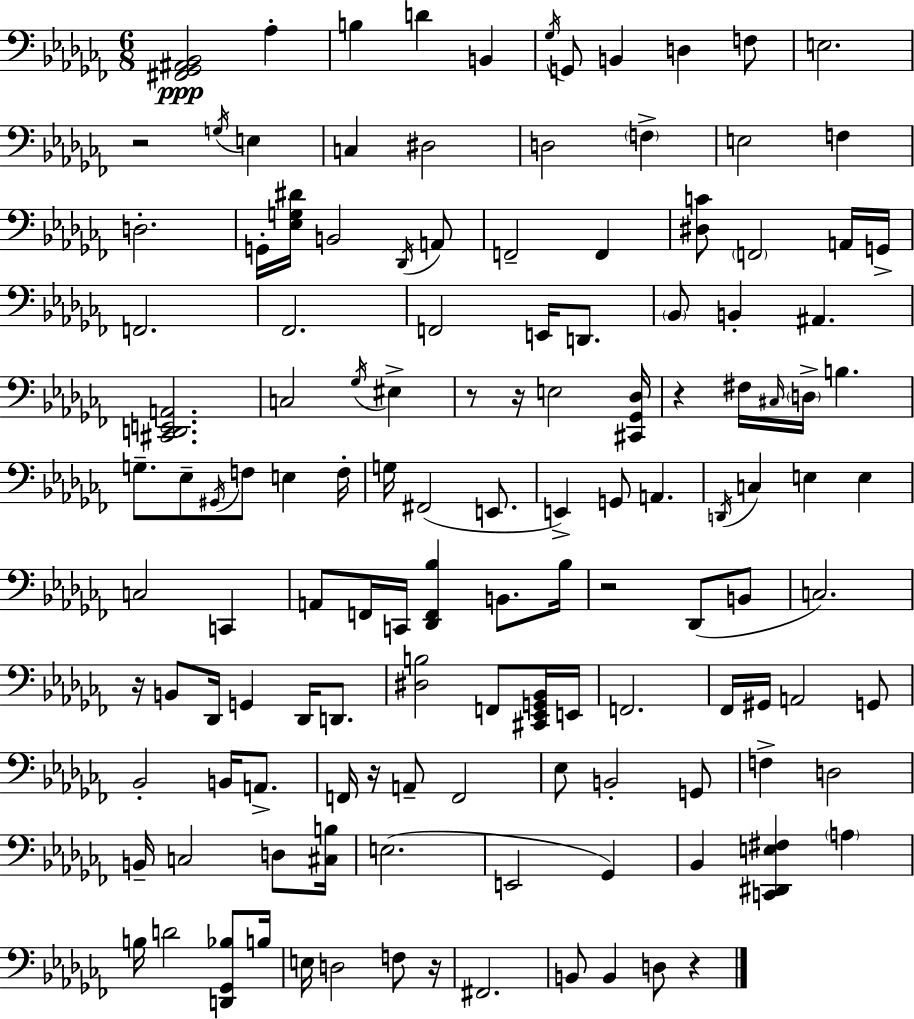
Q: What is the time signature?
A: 6/8